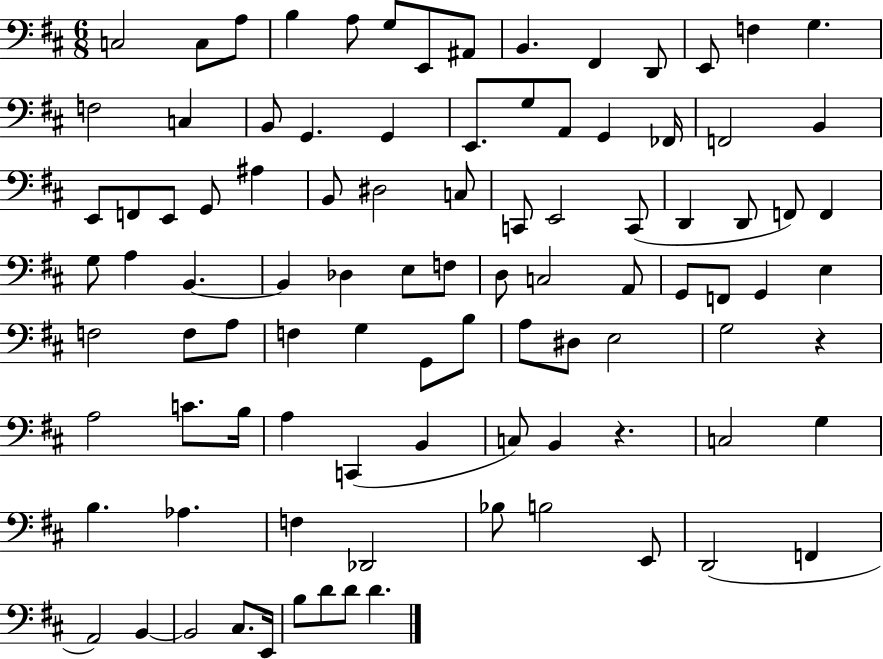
C3/h C3/e A3/e B3/q A3/e G3/e E2/e A#2/e B2/q. F#2/q D2/e E2/e F3/q G3/q. F3/h C3/q B2/e G2/q. G2/q E2/e. G3/e A2/e G2/q Fb2/s F2/h B2/q E2/e F2/e E2/e G2/e A#3/q B2/e D#3/h C3/e C2/e E2/h C2/e D2/q D2/e F2/e F2/q G3/e A3/q B2/q. B2/q Db3/q E3/e F3/e D3/e C3/h A2/e G2/e F2/e G2/q E3/q F3/h F3/e A3/e F3/q G3/q G2/e B3/e A3/e D#3/e E3/h G3/h R/q A3/h C4/e. B3/s A3/q C2/q B2/q C3/e B2/q R/q. C3/h G3/q B3/q. Ab3/q. F3/q Db2/h Bb3/e B3/h E2/e D2/h F2/q A2/h B2/q B2/h C#3/e. E2/s B3/e D4/e D4/e D4/q.